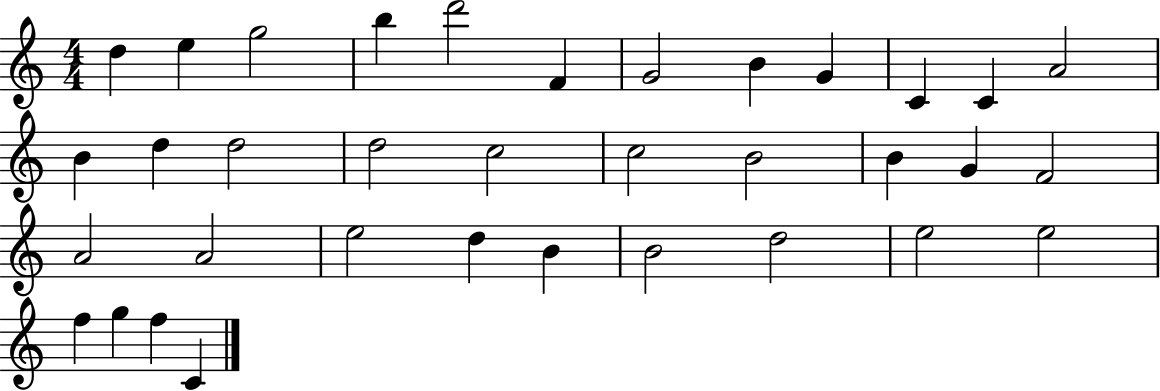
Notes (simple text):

D5/q E5/q G5/h B5/q D6/h F4/q G4/h B4/q G4/q C4/q C4/q A4/h B4/q D5/q D5/h D5/h C5/h C5/h B4/h B4/q G4/q F4/h A4/h A4/h E5/h D5/q B4/q B4/h D5/h E5/h E5/h F5/q G5/q F5/q C4/q